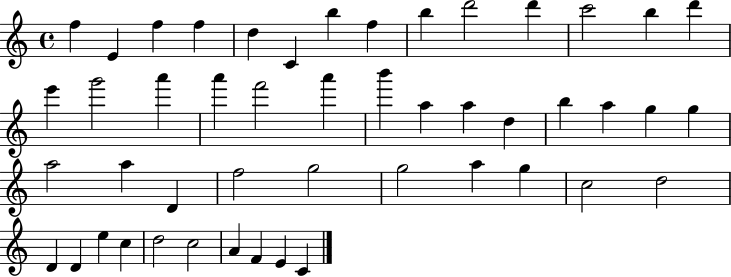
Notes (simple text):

F5/q E4/q F5/q F5/q D5/q C4/q B5/q F5/q B5/q D6/h D6/q C6/h B5/q D6/q E6/q G6/h A6/q A6/q F6/h A6/q B6/q A5/q A5/q D5/q B5/q A5/q G5/q G5/q A5/h A5/q D4/q F5/h G5/h G5/h A5/q G5/q C5/h D5/h D4/q D4/q E5/q C5/q D5/h C5/h A4/q F4/q E4/q C4/q